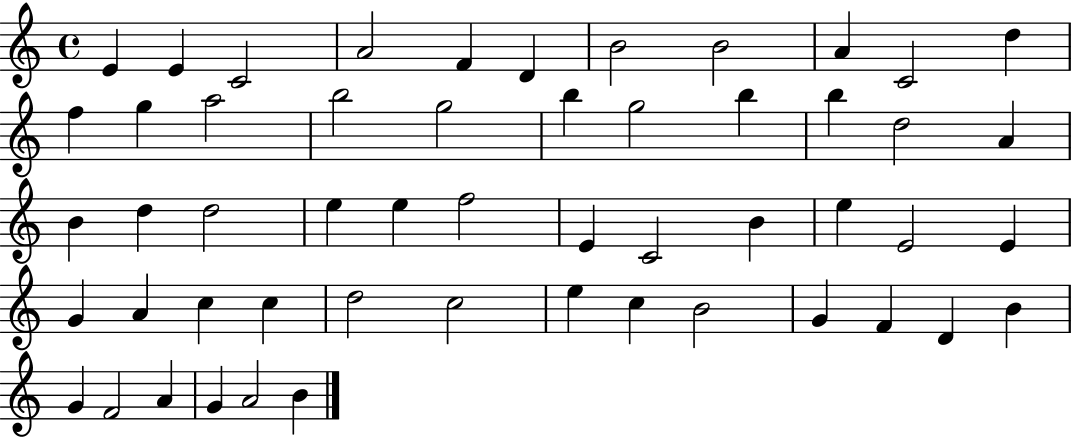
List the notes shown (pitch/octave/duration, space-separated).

E4/q E4/q C4/h A4/h F4/q D4/q B4/h B4/h A4/q C4/h D5/q F5/q G5/q A5/h B5/h G5/h B5/q G5/h B5/q B5/q D5/h A4/q B4/q D5/q D5/h E5/q E5/q F5/h E4/q C4/h B4/q E5/q E4/h E4/q G4/q A4/q C5/q C5/q D5/h C5/h E5/q C5/q B4/h G4/q F4/q D4/q B4/q G4/q F4/h A4/q G4/q A4/h B4/q